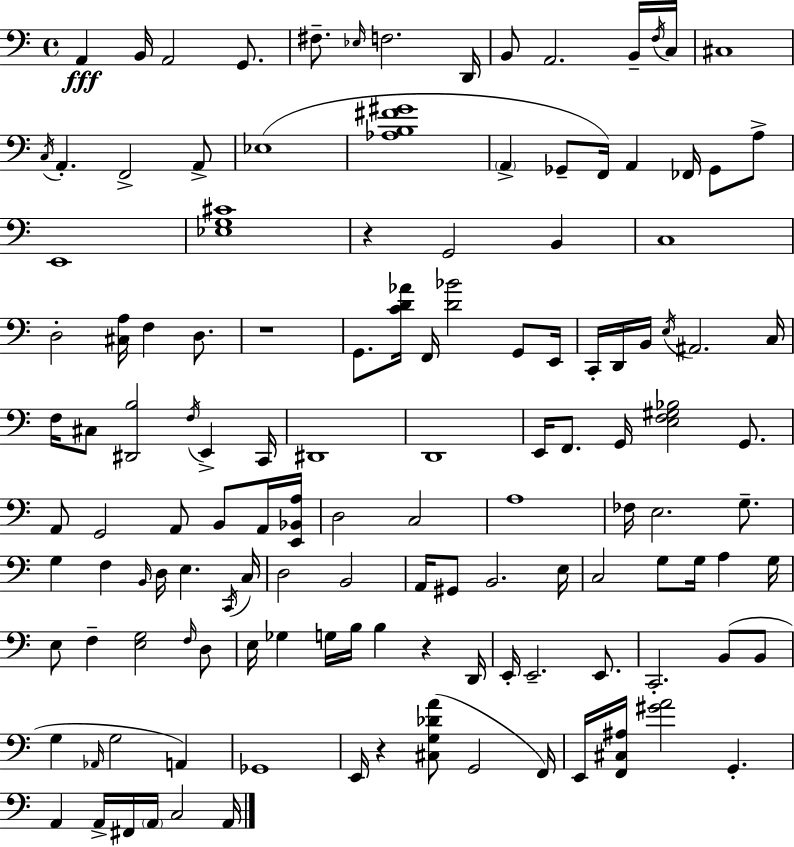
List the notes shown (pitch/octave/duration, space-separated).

A2/q B2/s A2/h G2/e. F#3/e. {Eb3/s} F3/h. D2/s B2/e A2/h. B2/s {F3/s} C3/s C#3/w {C3/s} A2/q. F2/h A2/e Eb3/w [Ab3,B3,F#4,G#4]/w A2/q Gb2/e F2/s A2/q Fb2/s Gb2/e A3/e E2/w [Eb3,G3,C#4]/w R/q G2/h B2/q C3/w D3/h [C#3,A3]/s F3/q D3/e. R/w G2/e. [C4,D4,Ab4]/s F2/s [D4,Bb4]/h G2/e E2/s C2/s D2/s B2/s {E3/s} A#2/h. C3/s F3/s C#3/e [D#2,B3]/h {F3/s} E2/q C2/s D#2/w D2/w E2/s F2/e. G2/s [E3,F3,G#3,Bb3]/h G2/e. A2/e G2/h A2/e B2/e A2/s [E2,Bb2,A3]/s D3/h C3/h A3/w Fb3/s E3/h. G3/e. G3/q F3/q {B2/s} D3/s E3/q. {C2/s} C3/s D3/h B2/h A2/s G#2/e B2/h. E3/s C3/h G3/e G3/s A3/q G3/s E3/e F3/q [E3,G3]/h {F3/s} D3/e E3/s Gb3/q G3/s B3/s B3/q R/q D2/s E2/s E2/h. E2/e. C2/h. B2/e B2/e G3/q {Ab2/s} G3/h A2/q Gb2/w E2/s R/q [C#3,G3,Db4,A4]/e G2/h F2/s E2/s [F2,C#3,A#3]/s [G#4,A4]/h G2/q. A2/q A2/s F#2/s A2/s C3/h A2/s